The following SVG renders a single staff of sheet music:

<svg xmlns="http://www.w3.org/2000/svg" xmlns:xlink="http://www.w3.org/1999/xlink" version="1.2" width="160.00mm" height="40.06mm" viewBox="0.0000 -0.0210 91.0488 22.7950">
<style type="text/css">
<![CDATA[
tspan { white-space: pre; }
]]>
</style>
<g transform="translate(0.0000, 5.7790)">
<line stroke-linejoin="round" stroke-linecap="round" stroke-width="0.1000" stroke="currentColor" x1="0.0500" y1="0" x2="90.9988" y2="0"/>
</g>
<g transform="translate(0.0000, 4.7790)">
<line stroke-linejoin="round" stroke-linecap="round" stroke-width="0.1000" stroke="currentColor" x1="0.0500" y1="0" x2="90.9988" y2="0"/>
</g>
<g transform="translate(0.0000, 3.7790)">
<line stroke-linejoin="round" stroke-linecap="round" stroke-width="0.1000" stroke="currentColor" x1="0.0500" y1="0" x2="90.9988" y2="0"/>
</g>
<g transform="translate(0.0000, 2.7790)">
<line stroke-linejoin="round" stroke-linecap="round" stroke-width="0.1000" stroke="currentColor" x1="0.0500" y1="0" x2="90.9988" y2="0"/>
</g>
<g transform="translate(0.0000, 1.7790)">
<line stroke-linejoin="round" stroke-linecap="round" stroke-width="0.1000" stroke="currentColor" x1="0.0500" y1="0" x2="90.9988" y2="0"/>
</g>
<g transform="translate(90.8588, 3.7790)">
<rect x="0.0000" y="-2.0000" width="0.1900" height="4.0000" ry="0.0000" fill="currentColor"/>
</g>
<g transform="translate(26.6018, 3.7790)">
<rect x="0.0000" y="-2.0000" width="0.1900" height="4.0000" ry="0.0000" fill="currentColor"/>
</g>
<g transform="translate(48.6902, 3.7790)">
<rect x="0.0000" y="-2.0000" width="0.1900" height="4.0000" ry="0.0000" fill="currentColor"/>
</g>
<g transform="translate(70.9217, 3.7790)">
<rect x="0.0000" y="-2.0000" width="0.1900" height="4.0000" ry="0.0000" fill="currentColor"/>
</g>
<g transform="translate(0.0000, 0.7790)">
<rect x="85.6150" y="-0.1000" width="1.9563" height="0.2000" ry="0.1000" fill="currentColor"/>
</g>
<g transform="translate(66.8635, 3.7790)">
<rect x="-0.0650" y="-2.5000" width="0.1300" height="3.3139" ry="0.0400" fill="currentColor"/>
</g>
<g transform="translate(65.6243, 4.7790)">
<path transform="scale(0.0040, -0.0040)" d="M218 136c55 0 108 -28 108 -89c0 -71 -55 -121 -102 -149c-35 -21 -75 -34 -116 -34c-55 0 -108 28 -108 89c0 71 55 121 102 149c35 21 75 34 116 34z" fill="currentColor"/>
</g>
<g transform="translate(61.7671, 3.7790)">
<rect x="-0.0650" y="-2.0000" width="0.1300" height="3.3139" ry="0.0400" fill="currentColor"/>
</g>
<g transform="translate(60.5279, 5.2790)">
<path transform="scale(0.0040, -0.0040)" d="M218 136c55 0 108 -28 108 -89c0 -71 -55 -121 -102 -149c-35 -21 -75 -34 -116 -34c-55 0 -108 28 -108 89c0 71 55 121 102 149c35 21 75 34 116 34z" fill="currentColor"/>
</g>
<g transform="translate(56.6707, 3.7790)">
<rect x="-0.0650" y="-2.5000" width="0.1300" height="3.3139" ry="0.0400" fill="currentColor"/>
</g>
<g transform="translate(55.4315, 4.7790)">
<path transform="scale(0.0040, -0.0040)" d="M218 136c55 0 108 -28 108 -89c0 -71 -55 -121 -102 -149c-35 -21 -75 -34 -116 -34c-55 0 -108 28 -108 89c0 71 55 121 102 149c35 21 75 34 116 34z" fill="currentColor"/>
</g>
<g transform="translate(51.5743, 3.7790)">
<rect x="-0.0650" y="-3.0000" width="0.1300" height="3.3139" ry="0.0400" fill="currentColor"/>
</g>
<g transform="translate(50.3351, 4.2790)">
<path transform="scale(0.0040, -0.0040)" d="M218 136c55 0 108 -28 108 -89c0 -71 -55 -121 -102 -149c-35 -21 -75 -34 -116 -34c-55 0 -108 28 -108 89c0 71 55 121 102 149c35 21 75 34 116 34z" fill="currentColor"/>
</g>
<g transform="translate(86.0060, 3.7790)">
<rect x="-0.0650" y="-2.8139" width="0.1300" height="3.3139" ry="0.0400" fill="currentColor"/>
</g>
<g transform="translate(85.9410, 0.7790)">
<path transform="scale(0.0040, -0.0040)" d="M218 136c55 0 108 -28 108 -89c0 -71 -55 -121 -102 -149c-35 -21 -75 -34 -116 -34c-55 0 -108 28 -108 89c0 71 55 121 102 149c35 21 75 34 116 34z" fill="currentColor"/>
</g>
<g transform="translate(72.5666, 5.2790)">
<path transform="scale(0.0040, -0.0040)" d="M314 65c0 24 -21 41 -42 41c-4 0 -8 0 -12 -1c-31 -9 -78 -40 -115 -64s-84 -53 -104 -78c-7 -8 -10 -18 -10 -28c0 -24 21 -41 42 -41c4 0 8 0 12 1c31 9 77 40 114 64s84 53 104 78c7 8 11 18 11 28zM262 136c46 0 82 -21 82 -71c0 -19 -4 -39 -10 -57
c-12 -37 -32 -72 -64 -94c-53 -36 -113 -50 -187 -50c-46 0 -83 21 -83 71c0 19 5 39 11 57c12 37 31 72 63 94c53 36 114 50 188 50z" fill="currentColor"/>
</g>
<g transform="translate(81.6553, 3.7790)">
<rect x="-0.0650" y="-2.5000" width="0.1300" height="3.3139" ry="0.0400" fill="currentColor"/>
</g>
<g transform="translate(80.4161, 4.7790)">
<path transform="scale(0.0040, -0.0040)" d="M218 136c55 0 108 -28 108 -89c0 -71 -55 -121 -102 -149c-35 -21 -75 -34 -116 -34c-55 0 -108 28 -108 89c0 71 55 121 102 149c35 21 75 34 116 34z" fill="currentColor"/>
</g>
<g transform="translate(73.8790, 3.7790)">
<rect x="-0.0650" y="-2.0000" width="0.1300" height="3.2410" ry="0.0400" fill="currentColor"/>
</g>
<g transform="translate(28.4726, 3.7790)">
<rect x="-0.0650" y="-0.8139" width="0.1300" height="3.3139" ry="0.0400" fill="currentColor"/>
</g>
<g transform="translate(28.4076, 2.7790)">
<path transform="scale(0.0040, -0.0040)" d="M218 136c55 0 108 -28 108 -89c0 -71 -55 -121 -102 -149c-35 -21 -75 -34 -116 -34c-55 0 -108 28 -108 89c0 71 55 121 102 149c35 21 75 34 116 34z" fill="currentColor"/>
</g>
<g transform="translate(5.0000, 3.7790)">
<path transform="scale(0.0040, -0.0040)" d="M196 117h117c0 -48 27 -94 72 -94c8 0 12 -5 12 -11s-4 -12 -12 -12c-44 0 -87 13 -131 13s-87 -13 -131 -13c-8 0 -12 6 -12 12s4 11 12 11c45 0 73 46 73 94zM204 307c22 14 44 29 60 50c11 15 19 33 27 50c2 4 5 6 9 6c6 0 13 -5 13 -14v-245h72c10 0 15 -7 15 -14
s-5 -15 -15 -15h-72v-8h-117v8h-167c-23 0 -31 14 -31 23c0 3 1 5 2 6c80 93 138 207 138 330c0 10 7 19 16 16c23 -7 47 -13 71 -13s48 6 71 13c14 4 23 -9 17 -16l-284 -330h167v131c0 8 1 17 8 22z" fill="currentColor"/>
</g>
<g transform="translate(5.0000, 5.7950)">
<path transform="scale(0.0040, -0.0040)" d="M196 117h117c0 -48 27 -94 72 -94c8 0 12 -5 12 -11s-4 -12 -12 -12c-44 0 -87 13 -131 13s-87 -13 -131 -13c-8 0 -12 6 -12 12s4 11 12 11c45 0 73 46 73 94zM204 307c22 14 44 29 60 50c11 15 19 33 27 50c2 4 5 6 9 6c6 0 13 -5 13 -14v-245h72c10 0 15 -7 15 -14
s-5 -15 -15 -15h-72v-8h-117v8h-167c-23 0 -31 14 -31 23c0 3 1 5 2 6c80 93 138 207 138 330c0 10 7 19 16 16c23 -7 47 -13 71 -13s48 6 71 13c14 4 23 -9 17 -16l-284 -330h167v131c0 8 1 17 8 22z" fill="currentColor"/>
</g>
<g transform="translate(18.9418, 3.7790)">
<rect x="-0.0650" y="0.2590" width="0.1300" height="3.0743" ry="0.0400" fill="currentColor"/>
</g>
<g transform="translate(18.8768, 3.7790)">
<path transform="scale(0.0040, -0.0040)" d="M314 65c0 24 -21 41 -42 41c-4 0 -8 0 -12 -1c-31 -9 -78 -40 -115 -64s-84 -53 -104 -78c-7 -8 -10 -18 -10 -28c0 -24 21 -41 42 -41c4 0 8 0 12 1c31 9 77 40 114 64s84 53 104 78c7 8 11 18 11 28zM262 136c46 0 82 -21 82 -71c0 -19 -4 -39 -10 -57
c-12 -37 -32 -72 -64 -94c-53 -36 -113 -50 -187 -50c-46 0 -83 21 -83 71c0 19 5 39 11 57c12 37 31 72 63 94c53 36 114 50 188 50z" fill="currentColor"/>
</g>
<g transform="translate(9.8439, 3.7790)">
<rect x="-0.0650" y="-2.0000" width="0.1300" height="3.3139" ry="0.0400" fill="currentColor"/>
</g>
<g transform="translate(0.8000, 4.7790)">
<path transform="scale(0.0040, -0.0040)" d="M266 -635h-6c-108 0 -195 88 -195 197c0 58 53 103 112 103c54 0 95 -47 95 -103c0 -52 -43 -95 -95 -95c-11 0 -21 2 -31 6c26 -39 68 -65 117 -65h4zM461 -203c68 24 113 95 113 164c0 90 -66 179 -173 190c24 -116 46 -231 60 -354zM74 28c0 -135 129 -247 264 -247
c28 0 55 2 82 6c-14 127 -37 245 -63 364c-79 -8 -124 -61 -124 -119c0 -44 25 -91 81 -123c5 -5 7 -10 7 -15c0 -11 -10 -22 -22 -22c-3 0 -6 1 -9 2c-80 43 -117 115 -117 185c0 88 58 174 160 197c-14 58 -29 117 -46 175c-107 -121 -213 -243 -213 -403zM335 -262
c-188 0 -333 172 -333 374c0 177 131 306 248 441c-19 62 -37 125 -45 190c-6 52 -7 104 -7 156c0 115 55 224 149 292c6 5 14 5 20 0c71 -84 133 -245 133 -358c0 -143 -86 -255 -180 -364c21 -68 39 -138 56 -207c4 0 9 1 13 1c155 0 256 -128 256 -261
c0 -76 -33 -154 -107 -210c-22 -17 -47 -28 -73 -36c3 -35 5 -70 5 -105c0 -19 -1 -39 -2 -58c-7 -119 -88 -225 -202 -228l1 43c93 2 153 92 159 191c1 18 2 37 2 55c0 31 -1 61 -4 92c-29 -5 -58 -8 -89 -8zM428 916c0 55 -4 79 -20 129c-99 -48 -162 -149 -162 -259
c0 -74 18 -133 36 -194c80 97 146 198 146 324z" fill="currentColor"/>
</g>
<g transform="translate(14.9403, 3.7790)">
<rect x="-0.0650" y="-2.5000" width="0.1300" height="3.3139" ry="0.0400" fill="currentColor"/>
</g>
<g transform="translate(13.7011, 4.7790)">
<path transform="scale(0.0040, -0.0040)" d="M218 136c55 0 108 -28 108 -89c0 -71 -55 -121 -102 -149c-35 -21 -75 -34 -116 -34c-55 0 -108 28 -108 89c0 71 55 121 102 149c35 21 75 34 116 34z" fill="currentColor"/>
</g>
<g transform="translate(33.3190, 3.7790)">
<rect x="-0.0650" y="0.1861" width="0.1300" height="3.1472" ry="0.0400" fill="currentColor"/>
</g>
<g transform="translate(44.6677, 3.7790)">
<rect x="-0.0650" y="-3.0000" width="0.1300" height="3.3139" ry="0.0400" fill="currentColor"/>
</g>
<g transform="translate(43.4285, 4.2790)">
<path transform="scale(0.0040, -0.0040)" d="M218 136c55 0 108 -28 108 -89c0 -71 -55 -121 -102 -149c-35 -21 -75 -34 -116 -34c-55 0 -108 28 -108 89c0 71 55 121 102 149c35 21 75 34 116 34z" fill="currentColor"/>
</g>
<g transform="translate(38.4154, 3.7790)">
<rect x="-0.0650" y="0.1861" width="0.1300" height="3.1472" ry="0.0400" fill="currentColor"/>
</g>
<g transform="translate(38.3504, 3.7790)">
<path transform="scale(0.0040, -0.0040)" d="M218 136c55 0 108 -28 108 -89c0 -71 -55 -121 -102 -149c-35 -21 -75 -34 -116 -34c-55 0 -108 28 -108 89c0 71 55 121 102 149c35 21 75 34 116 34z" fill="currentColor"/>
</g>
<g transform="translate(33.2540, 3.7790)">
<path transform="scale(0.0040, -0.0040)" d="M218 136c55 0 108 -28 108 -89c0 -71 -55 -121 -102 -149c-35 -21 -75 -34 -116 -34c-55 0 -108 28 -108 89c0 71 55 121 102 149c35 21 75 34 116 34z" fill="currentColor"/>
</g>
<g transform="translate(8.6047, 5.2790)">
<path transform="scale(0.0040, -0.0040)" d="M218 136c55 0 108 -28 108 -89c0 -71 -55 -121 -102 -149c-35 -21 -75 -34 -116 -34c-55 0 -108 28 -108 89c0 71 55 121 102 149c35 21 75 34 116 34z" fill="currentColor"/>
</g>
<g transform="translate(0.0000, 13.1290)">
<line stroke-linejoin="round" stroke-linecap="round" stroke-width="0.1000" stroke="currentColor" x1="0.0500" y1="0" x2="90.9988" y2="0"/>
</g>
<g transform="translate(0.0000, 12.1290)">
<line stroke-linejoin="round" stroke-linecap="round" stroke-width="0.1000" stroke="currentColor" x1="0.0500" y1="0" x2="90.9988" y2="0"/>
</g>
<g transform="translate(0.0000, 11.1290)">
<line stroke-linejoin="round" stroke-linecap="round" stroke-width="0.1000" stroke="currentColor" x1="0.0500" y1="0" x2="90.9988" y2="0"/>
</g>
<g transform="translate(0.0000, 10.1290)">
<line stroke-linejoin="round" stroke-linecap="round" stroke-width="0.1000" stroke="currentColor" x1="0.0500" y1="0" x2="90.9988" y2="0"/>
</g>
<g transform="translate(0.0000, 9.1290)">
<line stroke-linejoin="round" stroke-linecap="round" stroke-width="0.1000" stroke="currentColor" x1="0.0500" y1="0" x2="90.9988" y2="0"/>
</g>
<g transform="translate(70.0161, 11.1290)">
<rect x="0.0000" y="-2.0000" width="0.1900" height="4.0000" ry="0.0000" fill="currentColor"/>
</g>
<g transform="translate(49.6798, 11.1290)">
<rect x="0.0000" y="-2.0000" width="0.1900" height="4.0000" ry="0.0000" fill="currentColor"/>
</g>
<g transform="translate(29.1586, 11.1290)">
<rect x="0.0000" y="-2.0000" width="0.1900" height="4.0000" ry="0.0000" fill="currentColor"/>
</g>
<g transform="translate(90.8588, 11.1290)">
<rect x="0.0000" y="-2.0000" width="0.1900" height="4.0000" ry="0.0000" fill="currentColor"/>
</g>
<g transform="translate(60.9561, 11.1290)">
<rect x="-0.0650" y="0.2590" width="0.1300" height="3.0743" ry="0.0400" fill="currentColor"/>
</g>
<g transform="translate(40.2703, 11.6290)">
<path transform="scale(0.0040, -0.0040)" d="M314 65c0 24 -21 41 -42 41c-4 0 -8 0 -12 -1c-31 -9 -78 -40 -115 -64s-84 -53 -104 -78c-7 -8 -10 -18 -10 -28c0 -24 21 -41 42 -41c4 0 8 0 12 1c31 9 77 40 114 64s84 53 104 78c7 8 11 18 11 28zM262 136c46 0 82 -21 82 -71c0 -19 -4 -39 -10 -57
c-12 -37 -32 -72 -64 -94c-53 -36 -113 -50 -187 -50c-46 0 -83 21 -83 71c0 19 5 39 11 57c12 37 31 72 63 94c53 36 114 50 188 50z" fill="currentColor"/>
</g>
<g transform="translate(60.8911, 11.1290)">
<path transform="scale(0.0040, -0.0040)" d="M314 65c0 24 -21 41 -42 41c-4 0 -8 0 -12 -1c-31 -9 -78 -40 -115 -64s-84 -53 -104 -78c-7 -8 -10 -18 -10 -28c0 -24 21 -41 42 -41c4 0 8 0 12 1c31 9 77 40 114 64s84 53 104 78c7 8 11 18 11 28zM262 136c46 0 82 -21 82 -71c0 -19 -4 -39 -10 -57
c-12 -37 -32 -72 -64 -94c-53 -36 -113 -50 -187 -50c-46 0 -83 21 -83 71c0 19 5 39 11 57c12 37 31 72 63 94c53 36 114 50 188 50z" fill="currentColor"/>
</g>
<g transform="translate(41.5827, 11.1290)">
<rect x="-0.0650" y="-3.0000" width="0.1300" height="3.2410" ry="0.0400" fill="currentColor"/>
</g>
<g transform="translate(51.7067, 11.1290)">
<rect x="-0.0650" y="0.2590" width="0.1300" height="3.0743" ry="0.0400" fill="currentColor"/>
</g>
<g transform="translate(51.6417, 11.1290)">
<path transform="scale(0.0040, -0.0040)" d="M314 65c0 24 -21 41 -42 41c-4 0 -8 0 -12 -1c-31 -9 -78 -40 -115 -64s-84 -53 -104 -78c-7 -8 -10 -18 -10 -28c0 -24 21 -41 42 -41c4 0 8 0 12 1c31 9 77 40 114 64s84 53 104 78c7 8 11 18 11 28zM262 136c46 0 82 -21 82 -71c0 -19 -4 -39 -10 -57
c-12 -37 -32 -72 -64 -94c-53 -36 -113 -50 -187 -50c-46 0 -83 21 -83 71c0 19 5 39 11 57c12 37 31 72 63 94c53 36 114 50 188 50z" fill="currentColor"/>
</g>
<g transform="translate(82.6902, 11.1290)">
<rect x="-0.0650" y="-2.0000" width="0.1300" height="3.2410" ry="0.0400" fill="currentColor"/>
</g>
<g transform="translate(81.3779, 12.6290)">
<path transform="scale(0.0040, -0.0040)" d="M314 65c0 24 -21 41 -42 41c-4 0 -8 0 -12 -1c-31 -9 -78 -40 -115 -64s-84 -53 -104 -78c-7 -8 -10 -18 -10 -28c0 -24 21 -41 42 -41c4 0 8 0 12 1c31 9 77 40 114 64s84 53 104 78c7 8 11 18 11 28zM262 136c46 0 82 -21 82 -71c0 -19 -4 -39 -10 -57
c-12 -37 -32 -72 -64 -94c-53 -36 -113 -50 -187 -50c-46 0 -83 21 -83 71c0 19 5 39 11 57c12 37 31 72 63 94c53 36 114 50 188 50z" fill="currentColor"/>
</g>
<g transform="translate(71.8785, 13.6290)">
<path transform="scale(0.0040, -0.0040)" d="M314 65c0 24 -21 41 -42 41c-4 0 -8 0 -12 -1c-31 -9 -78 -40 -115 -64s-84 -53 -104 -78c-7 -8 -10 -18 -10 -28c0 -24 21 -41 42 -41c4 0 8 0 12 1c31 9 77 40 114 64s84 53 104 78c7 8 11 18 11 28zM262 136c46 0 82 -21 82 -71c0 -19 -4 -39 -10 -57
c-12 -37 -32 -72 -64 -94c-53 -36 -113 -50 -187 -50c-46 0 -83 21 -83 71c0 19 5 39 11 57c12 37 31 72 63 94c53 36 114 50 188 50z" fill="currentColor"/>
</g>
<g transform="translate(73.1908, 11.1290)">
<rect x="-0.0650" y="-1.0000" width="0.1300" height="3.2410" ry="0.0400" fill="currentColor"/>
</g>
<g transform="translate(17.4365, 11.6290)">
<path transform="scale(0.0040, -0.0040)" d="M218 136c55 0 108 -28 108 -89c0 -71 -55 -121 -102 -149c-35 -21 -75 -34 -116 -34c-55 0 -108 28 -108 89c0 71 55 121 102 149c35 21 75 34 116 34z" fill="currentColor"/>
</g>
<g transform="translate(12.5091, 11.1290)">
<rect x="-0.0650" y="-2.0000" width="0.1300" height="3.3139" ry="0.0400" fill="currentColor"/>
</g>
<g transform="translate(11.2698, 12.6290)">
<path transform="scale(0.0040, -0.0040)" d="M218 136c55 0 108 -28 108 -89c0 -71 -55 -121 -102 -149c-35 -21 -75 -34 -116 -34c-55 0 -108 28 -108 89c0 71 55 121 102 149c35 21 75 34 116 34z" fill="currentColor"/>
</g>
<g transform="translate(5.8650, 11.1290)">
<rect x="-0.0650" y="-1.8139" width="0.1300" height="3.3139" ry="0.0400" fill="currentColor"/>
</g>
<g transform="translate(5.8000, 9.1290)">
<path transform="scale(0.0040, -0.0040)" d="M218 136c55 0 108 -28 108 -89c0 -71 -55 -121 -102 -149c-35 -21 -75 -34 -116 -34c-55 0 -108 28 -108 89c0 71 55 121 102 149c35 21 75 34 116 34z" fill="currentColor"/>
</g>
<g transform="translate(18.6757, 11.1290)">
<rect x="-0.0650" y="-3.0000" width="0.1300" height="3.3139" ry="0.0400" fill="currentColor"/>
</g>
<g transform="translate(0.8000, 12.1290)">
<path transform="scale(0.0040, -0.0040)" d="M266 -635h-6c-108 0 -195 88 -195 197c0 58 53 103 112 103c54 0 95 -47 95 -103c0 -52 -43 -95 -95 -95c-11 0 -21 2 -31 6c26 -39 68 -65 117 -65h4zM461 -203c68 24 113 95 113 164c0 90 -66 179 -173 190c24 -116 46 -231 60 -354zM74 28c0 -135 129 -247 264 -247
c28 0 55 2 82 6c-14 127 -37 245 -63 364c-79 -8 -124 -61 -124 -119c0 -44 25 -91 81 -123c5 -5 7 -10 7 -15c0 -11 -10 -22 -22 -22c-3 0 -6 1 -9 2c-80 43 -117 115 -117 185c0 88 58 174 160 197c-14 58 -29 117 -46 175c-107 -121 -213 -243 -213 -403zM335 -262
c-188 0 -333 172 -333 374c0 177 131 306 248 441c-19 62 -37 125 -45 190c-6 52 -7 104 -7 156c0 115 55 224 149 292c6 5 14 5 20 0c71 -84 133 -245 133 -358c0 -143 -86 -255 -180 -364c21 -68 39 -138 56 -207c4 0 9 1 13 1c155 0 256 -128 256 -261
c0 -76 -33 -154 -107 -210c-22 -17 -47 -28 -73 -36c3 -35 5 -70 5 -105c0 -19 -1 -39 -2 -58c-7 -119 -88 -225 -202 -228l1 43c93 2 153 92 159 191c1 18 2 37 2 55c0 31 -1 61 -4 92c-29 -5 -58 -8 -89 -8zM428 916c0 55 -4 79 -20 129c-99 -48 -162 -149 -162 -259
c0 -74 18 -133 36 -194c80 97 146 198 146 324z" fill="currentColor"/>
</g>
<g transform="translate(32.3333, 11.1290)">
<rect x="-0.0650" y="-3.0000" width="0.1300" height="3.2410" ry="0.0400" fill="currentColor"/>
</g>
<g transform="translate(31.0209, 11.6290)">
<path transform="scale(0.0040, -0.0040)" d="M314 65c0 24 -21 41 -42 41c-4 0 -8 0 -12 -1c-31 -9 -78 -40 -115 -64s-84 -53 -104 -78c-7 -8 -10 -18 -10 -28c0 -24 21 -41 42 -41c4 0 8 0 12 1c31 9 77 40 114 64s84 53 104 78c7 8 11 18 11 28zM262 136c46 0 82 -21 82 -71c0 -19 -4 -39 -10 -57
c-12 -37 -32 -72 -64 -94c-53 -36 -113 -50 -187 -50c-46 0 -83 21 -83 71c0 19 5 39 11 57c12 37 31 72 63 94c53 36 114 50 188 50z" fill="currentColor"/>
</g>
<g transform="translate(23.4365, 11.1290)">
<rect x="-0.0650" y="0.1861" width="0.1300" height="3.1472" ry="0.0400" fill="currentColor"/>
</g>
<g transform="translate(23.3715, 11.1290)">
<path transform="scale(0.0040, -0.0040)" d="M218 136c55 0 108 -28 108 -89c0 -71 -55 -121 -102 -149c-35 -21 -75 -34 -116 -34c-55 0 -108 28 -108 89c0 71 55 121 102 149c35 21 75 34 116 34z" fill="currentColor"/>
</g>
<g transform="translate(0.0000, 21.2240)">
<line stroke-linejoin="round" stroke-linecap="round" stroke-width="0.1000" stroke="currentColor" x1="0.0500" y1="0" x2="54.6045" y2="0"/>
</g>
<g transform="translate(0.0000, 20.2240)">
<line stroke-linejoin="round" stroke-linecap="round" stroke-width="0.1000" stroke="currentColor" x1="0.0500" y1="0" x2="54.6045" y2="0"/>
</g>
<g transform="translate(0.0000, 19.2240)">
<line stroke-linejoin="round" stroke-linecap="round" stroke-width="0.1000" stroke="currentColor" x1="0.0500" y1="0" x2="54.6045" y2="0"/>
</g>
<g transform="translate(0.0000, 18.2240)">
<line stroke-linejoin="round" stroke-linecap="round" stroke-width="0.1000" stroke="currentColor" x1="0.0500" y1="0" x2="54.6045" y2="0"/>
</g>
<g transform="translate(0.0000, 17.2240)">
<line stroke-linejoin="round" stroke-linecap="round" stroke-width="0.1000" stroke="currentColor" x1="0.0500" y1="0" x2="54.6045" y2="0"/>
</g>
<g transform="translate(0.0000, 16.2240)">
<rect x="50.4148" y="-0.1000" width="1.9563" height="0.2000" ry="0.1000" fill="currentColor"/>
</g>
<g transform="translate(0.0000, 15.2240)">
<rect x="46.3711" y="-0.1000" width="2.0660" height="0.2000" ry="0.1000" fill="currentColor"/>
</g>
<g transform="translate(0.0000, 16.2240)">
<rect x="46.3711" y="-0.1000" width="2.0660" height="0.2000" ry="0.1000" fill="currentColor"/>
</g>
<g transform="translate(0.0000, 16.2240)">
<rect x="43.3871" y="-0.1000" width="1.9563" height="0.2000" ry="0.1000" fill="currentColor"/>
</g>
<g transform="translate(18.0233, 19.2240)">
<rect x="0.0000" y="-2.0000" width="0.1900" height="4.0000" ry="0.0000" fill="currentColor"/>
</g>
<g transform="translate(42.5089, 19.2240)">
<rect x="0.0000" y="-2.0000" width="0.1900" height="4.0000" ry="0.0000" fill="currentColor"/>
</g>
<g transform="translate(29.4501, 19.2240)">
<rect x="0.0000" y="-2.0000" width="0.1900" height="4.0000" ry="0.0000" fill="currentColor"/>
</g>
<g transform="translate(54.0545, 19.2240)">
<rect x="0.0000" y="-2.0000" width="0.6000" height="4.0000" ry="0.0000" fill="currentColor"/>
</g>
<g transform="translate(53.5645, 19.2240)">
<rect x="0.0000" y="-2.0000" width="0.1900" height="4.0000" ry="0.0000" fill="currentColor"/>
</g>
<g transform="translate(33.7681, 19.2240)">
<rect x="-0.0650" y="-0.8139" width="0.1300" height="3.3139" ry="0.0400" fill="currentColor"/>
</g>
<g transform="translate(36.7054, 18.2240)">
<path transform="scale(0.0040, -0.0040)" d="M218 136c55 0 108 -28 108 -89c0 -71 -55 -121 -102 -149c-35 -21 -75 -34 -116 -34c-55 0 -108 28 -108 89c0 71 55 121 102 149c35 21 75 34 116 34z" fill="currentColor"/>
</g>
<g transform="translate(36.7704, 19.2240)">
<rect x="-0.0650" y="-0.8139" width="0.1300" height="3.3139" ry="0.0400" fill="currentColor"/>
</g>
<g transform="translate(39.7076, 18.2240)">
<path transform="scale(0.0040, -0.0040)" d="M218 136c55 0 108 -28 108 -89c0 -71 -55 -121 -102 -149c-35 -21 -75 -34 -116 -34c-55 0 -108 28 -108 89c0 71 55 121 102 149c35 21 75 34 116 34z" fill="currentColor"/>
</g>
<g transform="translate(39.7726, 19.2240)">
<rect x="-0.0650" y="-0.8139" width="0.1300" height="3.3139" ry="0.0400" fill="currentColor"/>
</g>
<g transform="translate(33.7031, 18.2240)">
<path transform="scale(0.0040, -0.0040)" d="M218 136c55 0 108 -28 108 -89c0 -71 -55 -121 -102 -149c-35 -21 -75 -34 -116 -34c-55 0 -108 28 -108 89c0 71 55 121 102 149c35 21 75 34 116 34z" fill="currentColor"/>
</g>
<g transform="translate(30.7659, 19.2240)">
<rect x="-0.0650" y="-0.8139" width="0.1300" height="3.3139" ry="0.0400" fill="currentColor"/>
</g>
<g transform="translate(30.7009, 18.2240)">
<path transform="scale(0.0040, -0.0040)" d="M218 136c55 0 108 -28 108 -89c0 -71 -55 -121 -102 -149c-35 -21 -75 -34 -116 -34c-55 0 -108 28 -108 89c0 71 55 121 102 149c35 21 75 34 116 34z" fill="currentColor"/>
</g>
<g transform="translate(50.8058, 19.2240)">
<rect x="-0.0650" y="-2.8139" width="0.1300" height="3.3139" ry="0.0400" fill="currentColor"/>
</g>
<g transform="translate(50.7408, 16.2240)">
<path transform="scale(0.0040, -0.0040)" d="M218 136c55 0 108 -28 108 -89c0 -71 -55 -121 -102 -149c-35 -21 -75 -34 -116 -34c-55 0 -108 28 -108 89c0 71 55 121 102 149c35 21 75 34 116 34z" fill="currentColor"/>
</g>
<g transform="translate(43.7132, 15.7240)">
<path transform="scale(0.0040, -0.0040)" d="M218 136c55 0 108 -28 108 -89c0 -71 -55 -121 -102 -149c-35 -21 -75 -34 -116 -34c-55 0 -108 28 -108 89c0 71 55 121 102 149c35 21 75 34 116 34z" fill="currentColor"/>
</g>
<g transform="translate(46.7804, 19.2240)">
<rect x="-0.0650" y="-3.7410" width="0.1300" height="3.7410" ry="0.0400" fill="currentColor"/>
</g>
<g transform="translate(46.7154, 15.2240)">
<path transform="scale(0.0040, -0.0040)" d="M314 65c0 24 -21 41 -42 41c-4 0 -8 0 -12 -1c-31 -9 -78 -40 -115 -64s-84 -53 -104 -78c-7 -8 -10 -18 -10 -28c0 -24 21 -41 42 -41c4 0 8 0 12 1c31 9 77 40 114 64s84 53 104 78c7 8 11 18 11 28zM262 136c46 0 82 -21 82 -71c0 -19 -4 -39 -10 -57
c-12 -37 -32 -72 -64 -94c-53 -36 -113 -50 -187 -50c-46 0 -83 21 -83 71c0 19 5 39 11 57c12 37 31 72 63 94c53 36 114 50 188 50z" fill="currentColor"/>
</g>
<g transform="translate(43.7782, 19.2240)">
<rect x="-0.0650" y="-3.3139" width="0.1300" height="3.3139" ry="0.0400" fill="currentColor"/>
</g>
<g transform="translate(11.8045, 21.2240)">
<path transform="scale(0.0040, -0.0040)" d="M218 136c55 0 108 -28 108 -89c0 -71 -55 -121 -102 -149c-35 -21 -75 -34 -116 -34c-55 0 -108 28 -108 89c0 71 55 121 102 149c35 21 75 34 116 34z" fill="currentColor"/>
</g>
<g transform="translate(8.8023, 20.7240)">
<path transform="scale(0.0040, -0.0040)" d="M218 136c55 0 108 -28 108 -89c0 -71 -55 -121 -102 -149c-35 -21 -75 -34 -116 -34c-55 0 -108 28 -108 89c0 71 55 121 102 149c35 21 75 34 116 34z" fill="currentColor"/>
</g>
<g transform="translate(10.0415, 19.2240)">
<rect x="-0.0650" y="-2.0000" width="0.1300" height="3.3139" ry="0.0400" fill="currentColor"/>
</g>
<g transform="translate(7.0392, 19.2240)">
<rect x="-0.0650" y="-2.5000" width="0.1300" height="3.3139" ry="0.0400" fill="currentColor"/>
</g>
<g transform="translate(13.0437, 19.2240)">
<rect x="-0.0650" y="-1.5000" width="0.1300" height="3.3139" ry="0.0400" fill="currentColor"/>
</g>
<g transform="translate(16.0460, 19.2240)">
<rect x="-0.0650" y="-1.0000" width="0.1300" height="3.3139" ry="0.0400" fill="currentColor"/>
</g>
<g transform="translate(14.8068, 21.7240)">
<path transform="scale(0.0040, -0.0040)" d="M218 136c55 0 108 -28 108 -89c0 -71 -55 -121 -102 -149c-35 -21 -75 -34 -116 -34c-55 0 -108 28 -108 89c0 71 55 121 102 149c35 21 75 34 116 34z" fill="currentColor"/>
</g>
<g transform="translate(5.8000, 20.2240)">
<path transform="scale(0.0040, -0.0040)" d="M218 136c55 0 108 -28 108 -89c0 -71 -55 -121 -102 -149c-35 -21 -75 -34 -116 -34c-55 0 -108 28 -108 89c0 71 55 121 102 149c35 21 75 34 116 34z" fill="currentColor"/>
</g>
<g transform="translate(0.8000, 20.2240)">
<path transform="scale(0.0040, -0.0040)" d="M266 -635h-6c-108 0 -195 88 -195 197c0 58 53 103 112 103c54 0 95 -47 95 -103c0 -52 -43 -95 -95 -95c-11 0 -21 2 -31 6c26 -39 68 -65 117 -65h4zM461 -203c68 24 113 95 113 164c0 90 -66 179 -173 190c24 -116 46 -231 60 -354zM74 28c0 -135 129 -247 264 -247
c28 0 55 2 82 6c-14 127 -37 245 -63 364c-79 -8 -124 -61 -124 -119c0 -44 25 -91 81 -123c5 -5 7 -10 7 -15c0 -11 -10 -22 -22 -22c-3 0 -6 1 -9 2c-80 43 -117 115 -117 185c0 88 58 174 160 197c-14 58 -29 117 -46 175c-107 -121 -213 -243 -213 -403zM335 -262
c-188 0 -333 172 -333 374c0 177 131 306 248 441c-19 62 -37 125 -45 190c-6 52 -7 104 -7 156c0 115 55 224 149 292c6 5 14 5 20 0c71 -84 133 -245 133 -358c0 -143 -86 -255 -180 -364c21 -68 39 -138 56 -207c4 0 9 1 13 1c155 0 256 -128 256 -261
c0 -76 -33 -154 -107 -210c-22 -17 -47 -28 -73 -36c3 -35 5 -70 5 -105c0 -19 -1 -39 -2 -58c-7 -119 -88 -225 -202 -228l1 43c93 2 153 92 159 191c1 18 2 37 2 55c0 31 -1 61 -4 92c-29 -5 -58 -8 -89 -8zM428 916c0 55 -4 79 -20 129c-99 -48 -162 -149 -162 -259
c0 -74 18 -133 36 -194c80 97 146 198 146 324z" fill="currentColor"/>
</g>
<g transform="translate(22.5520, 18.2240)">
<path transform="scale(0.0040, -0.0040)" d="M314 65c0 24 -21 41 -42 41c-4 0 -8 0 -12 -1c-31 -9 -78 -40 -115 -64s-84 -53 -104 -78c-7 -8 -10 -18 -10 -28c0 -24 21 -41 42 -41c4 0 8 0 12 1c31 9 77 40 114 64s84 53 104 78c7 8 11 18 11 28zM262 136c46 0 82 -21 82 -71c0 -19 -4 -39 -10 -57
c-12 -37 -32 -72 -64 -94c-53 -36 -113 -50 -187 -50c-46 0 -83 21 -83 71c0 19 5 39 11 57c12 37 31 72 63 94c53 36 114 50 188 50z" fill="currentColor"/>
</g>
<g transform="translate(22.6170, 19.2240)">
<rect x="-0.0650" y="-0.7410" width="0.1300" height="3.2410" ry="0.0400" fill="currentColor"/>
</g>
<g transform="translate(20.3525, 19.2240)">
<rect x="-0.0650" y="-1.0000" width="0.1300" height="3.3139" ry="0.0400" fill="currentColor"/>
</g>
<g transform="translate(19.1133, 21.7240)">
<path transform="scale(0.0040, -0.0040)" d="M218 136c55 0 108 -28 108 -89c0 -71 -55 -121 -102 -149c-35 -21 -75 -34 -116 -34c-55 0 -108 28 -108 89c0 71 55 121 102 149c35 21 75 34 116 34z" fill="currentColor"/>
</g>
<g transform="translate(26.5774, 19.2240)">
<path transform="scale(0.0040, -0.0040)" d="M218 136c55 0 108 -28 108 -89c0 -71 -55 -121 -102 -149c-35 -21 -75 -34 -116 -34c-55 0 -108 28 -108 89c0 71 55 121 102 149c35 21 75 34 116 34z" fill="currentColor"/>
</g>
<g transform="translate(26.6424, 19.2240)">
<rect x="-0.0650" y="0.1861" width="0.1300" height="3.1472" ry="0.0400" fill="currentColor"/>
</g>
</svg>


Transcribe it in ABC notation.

X:1
T:
M:4/4
L:1/8
K:C
F2 G2 B4 | d2 B2 B2 A2 | A2 G2 F2 G2 | F4 G2 a2 |
f2 F2 A2 B2 | A4 A4 | B4 B4 | D4 F4 |
G2 F2 E2 D2 | D2 d4 B2 | d2 d2 d2 d2 | b2 c'4 a2 |]